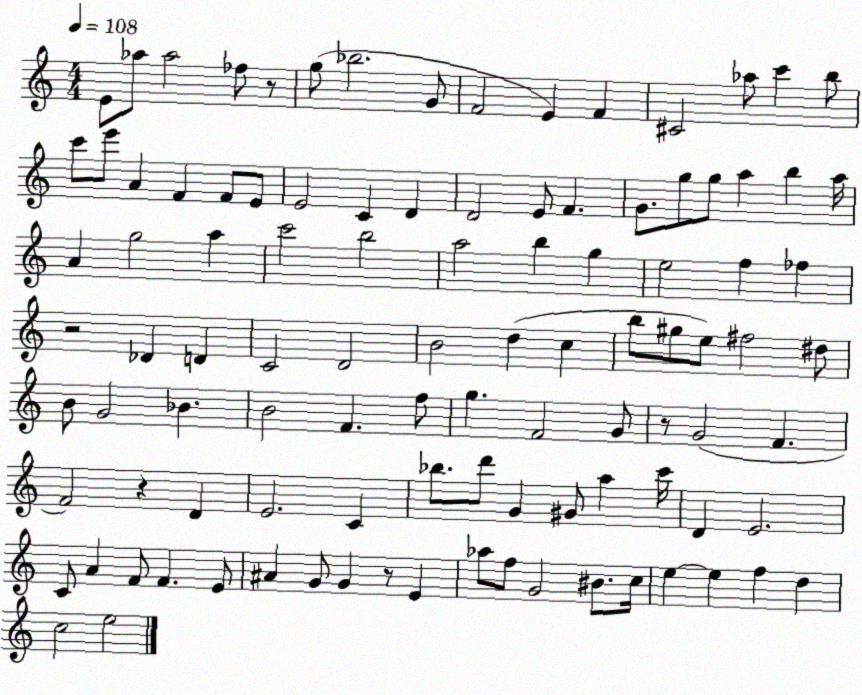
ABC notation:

X:1
T:
M:4/4
L:1/8
Q:1/4=108
K:C
E _a _a4 _f z | (g _b6 G | F4 E2) F2 | ^C4 _a =c'2 b |
c' e' A2 F2 F E | E4 C2 D2 | D4 E F3 | G3/2 g g a2 b2 a/2 |
A2 g4 a2 | c'4 b4 | a4 b2 g2 | e4 f2 _f2 |
z4 _D2 =D2 | C4 D4 | B4 (d2 c2 | b ^g e) ^f4 ^d |
B G4 _B3 | B4 F3 f | g3 F4 G | z (G4 F3 |
F4) z2 D2 | E6 C2 | _b3/2 d' G2 ^G a2 c'/2 | D2 E6 |
C A2 F F3 E | ^A2 G G2 z E2 | _a f G4 ^B3/2 c/2 | e2- e2 f2 d2 |
c4 e4 |]